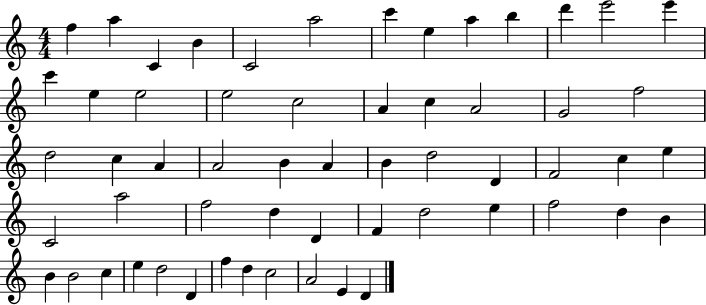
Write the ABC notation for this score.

X:1
T:
M:4/4
L:1/8
K:C
f2 a2 C2 B2 | C4 a4 | c'2 e2 a2 b2 | d'2 e'4 e'2 |
c'2 e2 e4 | e4 c4 | A2 c2 A4 | G4 f4 |
d4 c2 A2 | A4 B2 A2 | B2 d4 D2 | F4 c2 e2 |
C4 a4 | f4 d2 D2 | F2 d4 e2 | f4 d2 B2 |
B2 B4 c2 | e2 d4 D2 | f2 d2 c4 | A4 E2 D2 |]